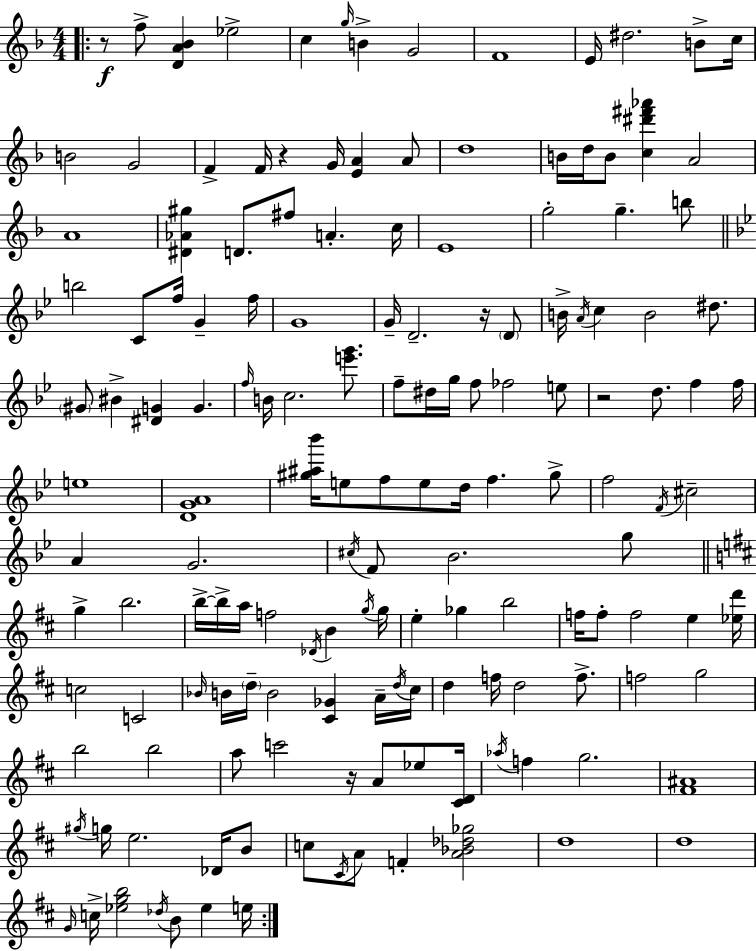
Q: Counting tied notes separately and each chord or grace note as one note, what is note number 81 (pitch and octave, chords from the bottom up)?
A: C#5